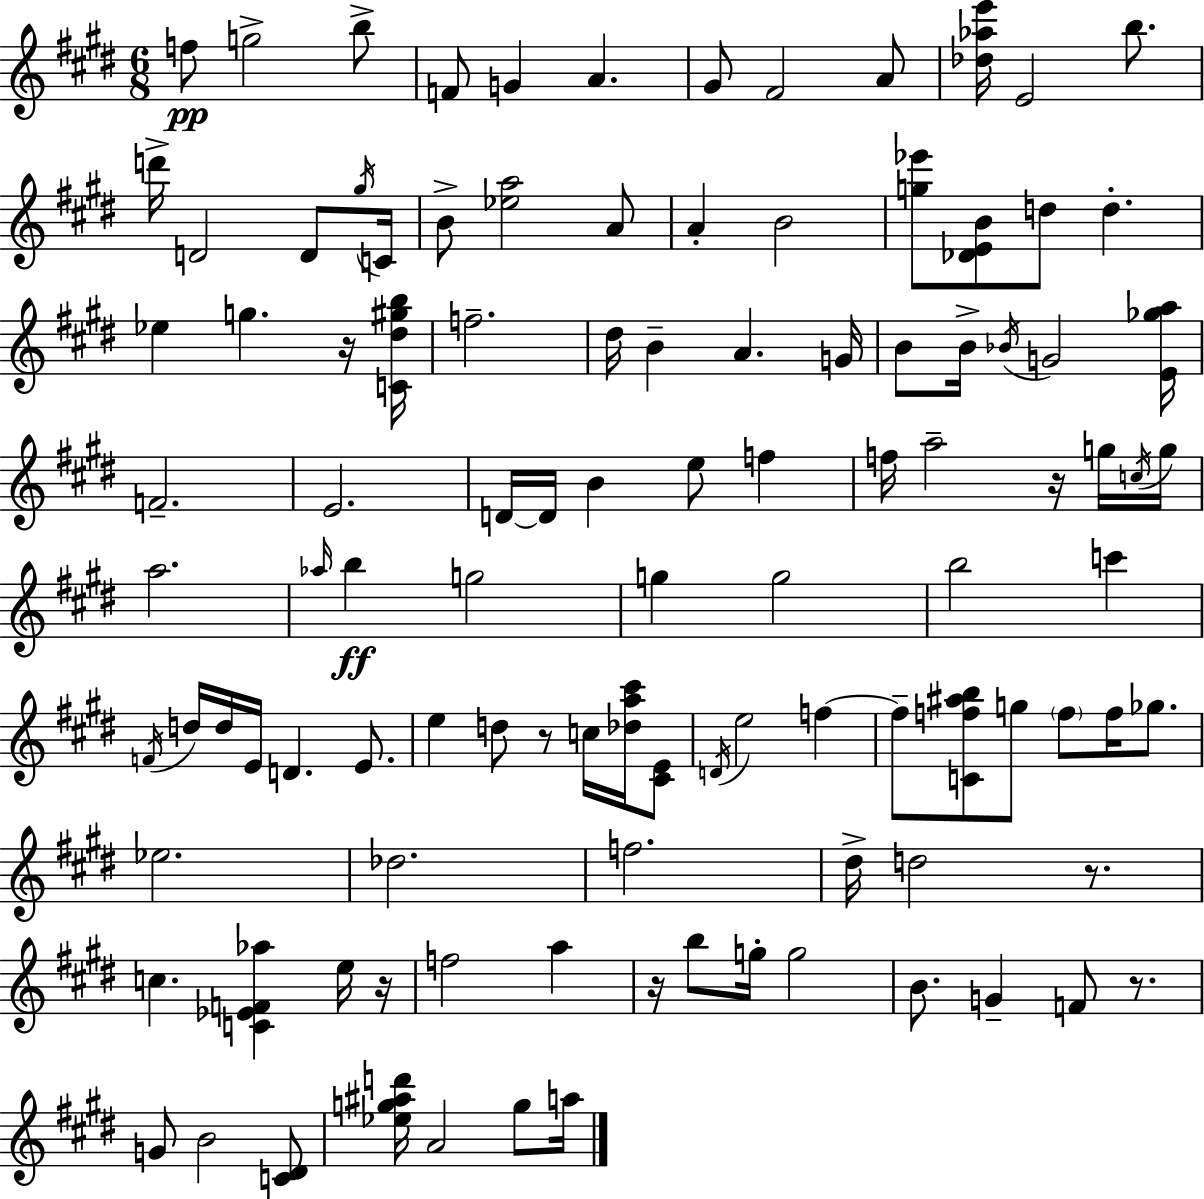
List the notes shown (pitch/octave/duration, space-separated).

F5/e G5/h B5/e F4/e G4/q A4/q. G#4/e F#4/h A4/e [Db5,Ab5,E6]/s E4/h B5/e. D6/s D4/h D4/e {G#5/s} C4/s B4/e [Eb5,A5]/h A4/e A4/q B4/h [G5,Eb6]/e [Db4,E4,B4]/e D5/e D5/q. Eb5/q G5/q. R/s [C4,D#5,G#5,B5]/s F5/h. D#5/s B4/q A4/q. G4/s B4/e B4/s {Bb4/s} G4/h [E4,Gb5,A5]/s F4/h. E4/h. D4/s D4/s B4/q E5/e F5/q F5/s A5/h R/s G5/s {C5/s} G5/s A5/h. {Ab5/s} B5/q G5/h G5/q G5/h B5/h C6/q {F4/s} D5/s D5/s E4/s D4/q. E4/e. E5/q D5/e R/e C5/s [Db5,A5,C#6]/s [C#4,E4]/e {D4/s} E5/h F5/q F5/e [C4,F5,A#5,B5]/e G5/e F5/e F5/s Gb5/e. Eb5/h. Db5/h. F5/h. D#5/s D5/h R/e. C5/q. [C4,Eb4,F4,Ab5]/q E5/s R/s F5/h A5/q R/s B5/e G5/s G5/h B4/e. G4/q F4/e R/e. G4/e B4/h [C4,D#4]/e [Eb5,G5,A#5,D6]/s A4/h G5/e A5/s